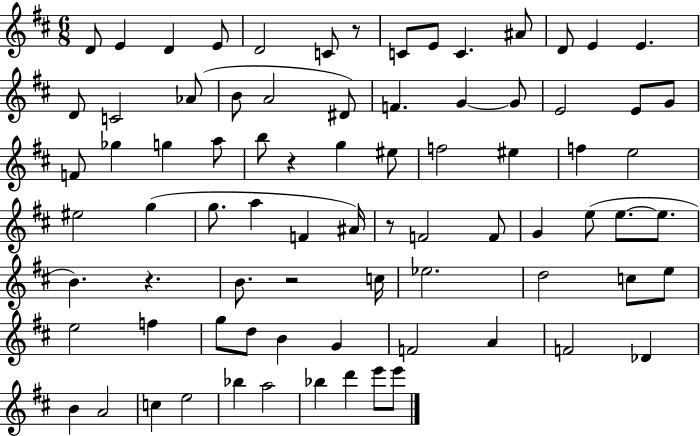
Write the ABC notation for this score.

X:1
T:
M:6/8
L:1/8
K:D
D E2 D2 E | D4 =C z | =C E =C3 ^A | D E2 E3 |
D =C4 (_A | B A4 ^D) | =F3 G2- G | E4 E G |
=F _g2 =g2 a | b z2 g2 ^e | =f4 ^e2 | =f2 e4 |
^e4 (g2 | g3/2 a2 =F2 ^A/2) | z =F4 =F | G2 (e e3/2- e3/2 |
B3) z3 | B3/2 z4 =c/2 | _e6 | d4 =c e |
e4 =f2 | g d B2 G2 | =F4 A2 | =F4 _D2 |
B2 A4 | =c2 e4 | _b2 a4 | _b2 d'2 e' e' |]